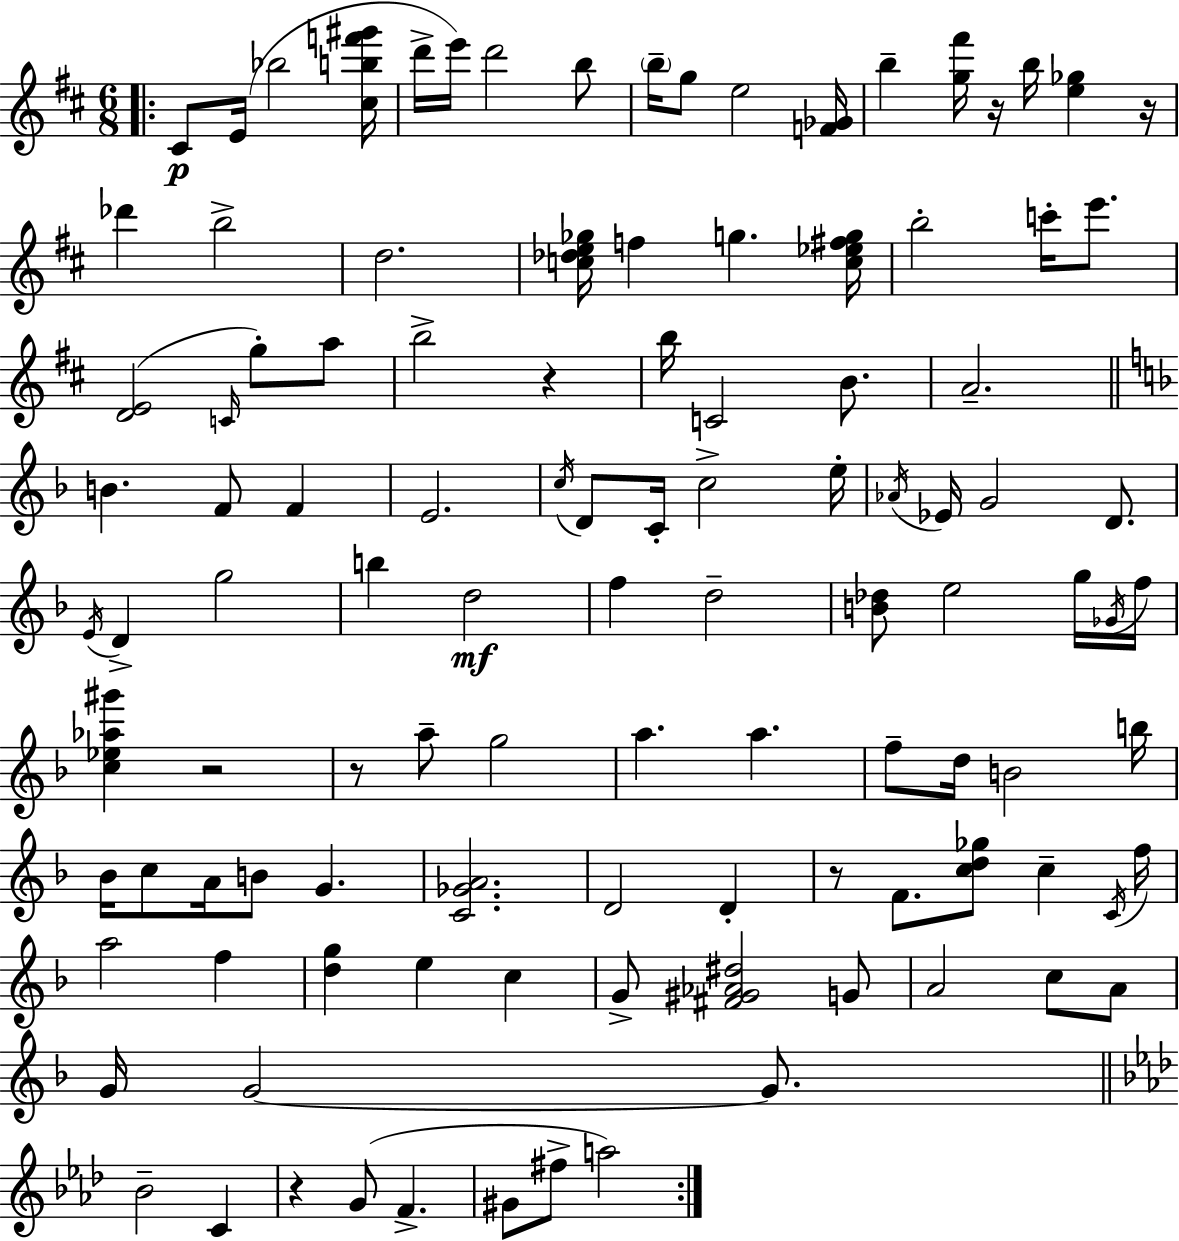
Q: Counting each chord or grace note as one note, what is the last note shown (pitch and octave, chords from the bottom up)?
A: A5